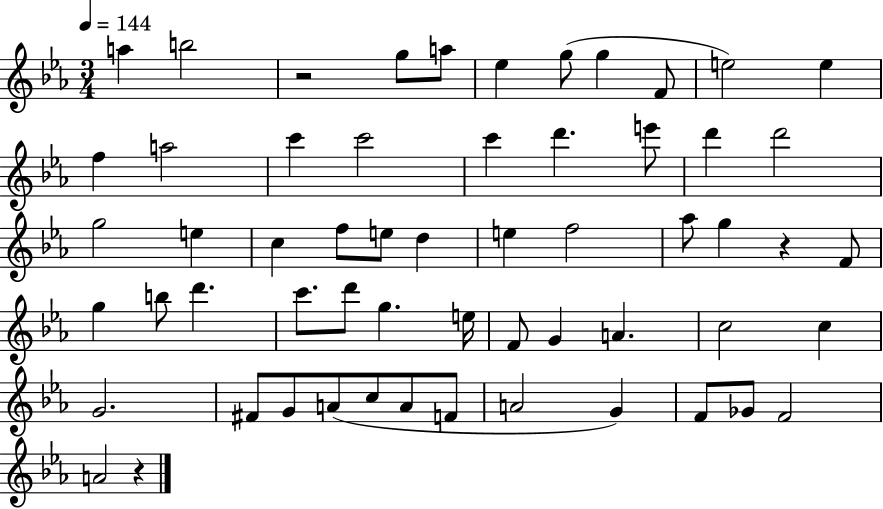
A5/q B5/h R/h G5/e A5/e Eb5/q G5/e G5/q F4/e E5/h E5/q F5/q A5/h C6/q C6/h C6/q D6/q. E6/e D6/q D6/h G5/h E5/q C5/q F5/e E5/e D5/q E5/q F5/h Ab5/e G5/q R/q F4/e G5/q B5/e D6/q. C6/e. D6/e G5/q. E5/s F4/e G4/q A4/q. C5/h C5/q G4/h. F#4/e G4/e A4/e C5/e A4/e F4/e A4/h G4/q F4/e Gb4/e F4/h A4/h R/q